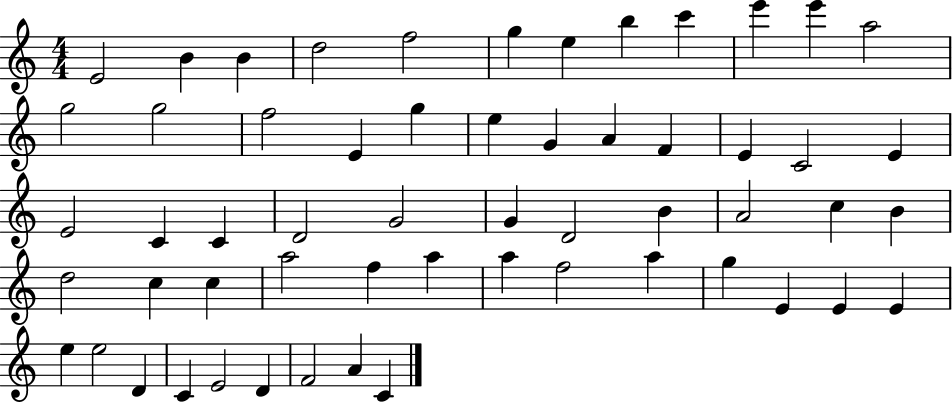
X:1
T:
M:4/4
L:1/8
K:C
E4 B2 B2 | d4 f4 | g2 e2 b2 c'2 | e'2 e'2 a4 |
g4 g4 | f4 E2 g2 | e2 G2 A2 F2 | E2 C4 E2 |
E4 C2 C2 | D4 G4 | G2 D4 B2 | A4 c2 B2 |
d4 c2 c2 | a4 f2 a2 | a2 f4 a2 | g2 E2 E2 E2 |
e2 e4 D2 | C2 E4 D2 | F4 A2 C2 |]